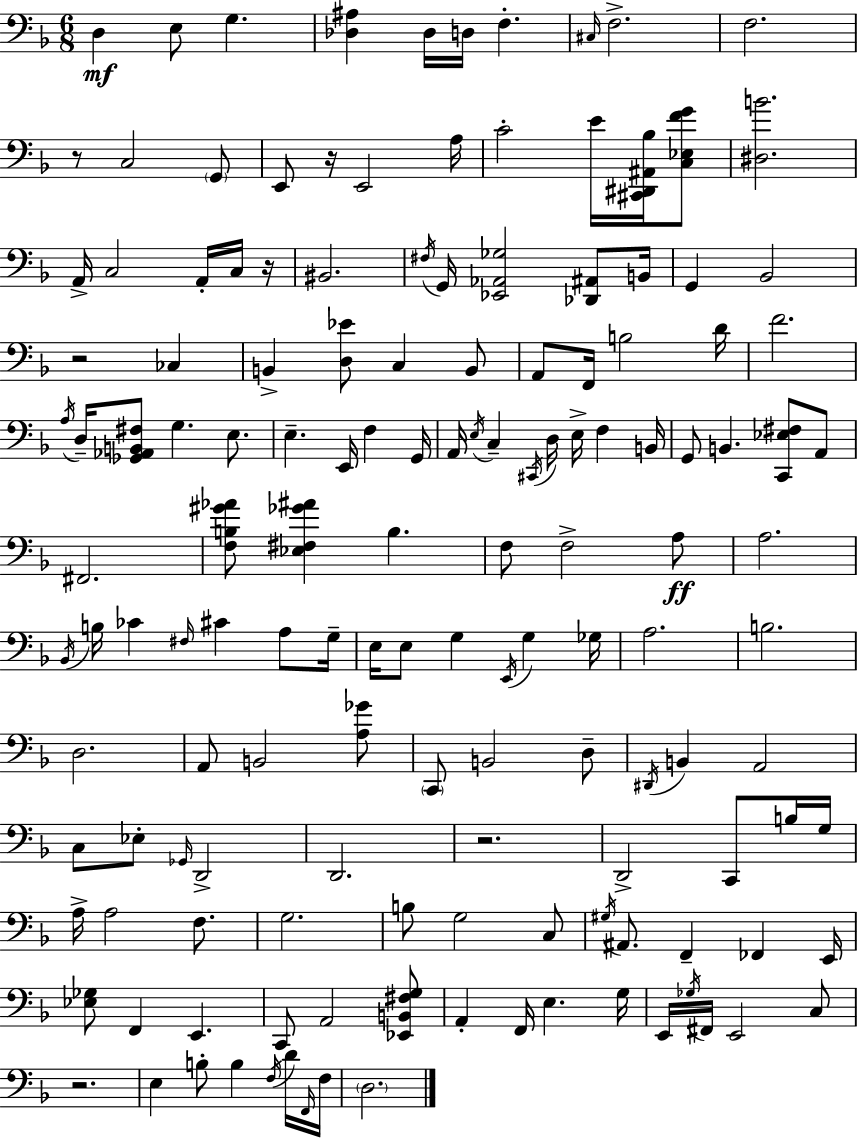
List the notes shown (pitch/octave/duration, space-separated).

D3/q E3/e G3/q. [Db3,A#3]/q Db3/s D3/s F3/q. {C#3/s} F3/h. F3/h. R/e C3/h G2/e E2/e R/s E2/h A3/s C4/h E4/s [C#2,D#2,A#2,Bb3]/s [C3,Eb3,F4,G4]/e [D#3,B4]/h. A2/s C3/h A2/s C3/s R/s B#2/h. {F#3/s} G2/s [Eb2,Ab2,Gb3]/h [Db2,A#2]/e B2/s G2/q Bb2/h R/h Cb3/q B2/q [D3,Eb4]/e C3/q B2/e A2/e F2/s B3/h D4/s F4/h. {A3/s} D3/s [Gb2,Ab2,B2,F#3]/e G3/q. E3/e. E3/q. E2/s F3/q G2/s A2/s {E3/s} C3/q {C#2/s} D3/s E3/s F3/q B2/s G2/e B2/q. [C2,Eb3,F#3]/e A2/e F#2/h. [F3,B3,G#4,Ab4]/e [Eb3,F#3,Gb4,A#4]/q B3/q. F3/e F3/h A3/e A3/h. {Bb2/s} B3/s Cb4/q {F#3/s} C#4/q A3/e G3/s E3/s E3/e G3/q {E2/s} G3/q Gb3/s A3/h. B3/h. D3/h. A2/e B2/h [A3,Gb4]/e C2/e B2/h D3/e {D#2/s} B2/q A2/h C3/e Eb3/e {Gb2/s} D2/h D2/h. R/h. D2/h C2/e B3/s G3/s A3/s A3/h F3/e. G3/h. B3/e G3/h C3/e {G#3/s} A#2/e. F2/q Fb2/q E2/s [Eb3,Gb3]/e F2/q E2/q. C2/e A2/h [Eb2,B2,F#3,G3]/e A2/q F2/s E3/q. G3/s E2/s {Gb3/s} F#2/s E2/h C3/e R/h. E3/q B3/e B3/q {F3/s} D4/s {F2/s} F3/s D3/h.